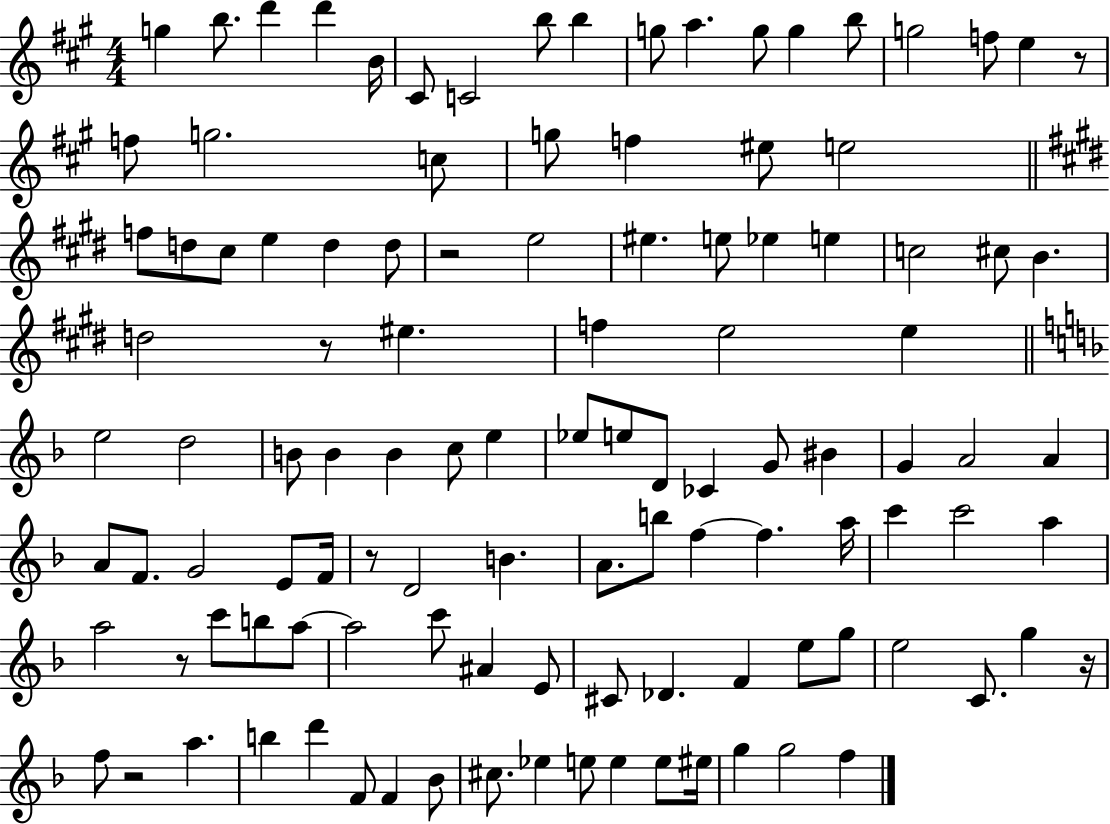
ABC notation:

X:1
T:
M:4/4
L:1/8
K:A
=g2 b3/2 d'2 d'2 B/2 | C =C4 b b2 | =g a3 =g =g2 b | =g4 =f e2 z |
=f =g6 =c | =g =f2 ^e =e4 ||
K:E
=f =d c e2 =d2 =d | z4 e4 | ^e3 =e _e2 =e2 | =c4 ^c B3 |
=d4 z ^e3 | =f2 e4 e2 ||
K:F
e4 d4 | =B =B2 =B2 c e2 | _e =e D _C2 G ^B2 | G2 A4 A2 |
A F3/2 G4 E F/2 | z D4 =B3 | A3/2 =b f2- f3 a/2 | c'2 c'4 a2 |
a4 z c' =b a- | a4 c' ^A2 E | ^C _D3 F2 e g | e4 C3/2 g2 z/2 |
f z4 a3 | =b2 d'2 F F2 _B | ^c3/2 _e2 =e =e2 =e ^e/2 | g2 g4 f2 |]